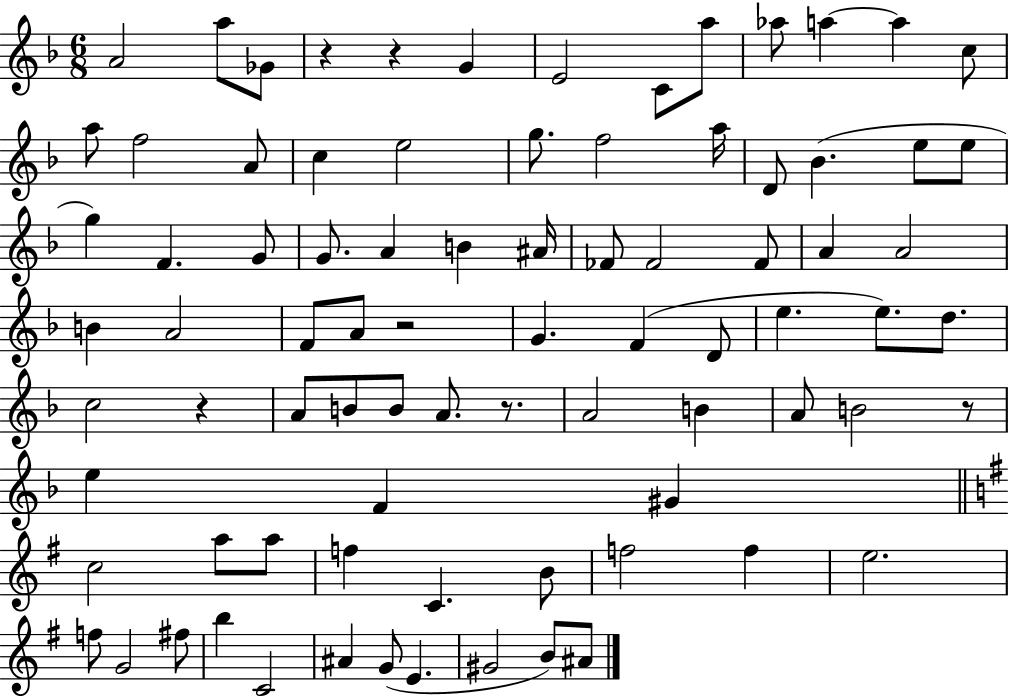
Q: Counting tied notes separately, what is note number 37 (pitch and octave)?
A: A4